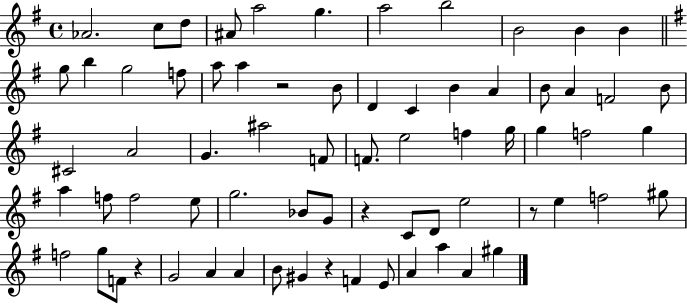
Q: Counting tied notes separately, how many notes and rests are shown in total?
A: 70